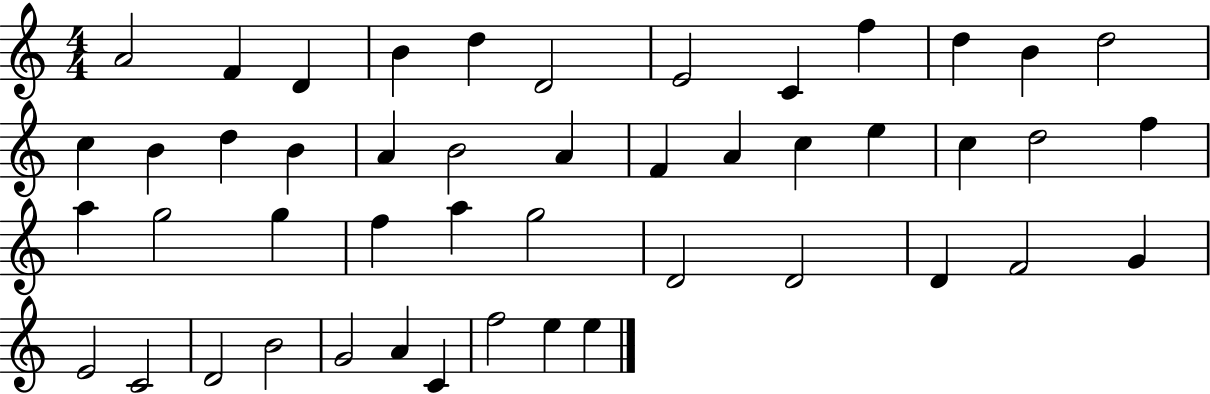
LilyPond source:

{
  \clef treble
  \numericTimeSignature
  \time 4/4
  \key c \major
  a'2 f'4 d'4 | b'4 d''4 d'2 | e'2 c'4 f''4 | d''4 b'4 d''2 | \break c''4 b'4 d''4 b'4 | a'4 b'2 a'4 | f'4 a'4 c''4 e''4 | c''4 d''2 f''4 | \break a''4 g''2 g''4 | f''4 a''4 g''2 | d'2 d'2 | d'4 f'2 g'4 | \break e'2 c'2 | d'2 b'2 | g'2 a'4 c'4 | f''2 e''4 e''4 | \break \bar "|."
}